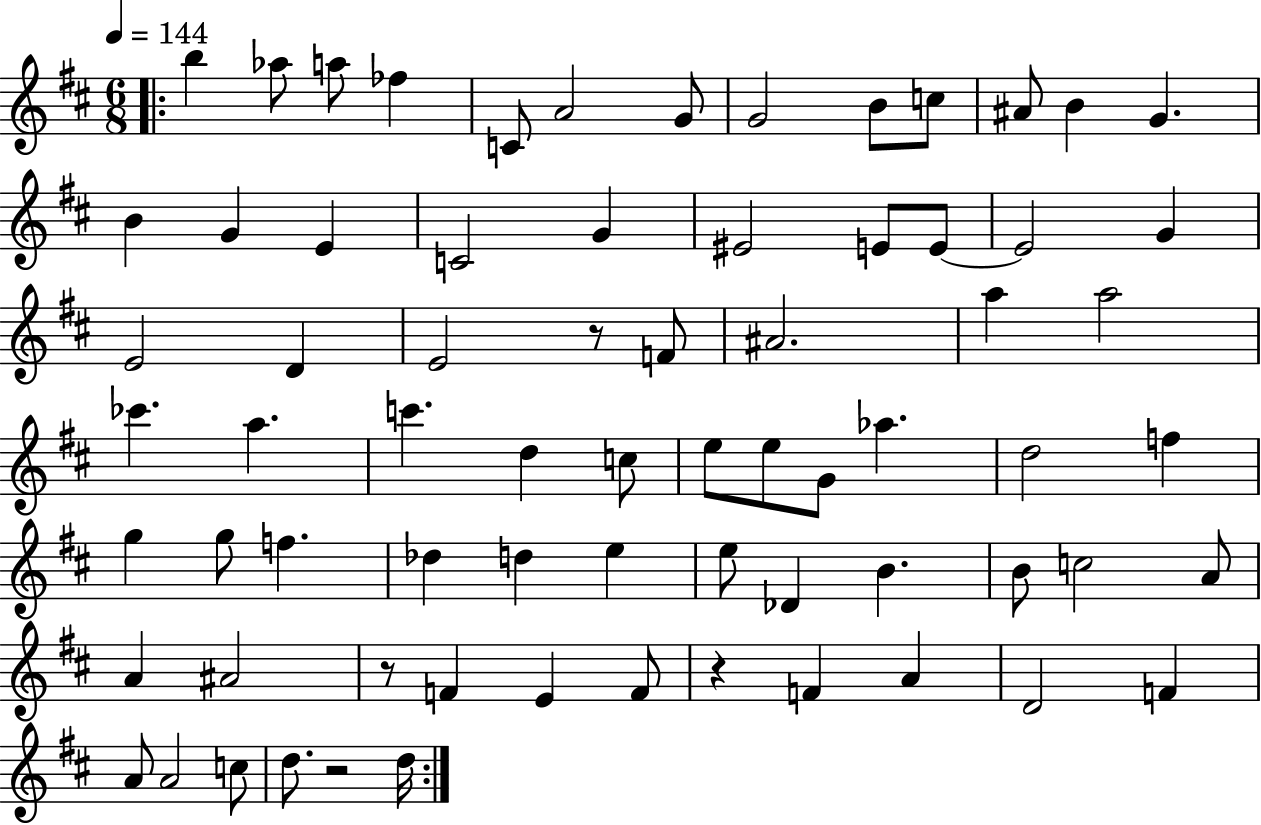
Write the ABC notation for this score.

X:1
T:
M:6/8
L:1/8
Q:1/4=144
K:D
|: b2 _a =a _f2 | =C A4 G | G4 B =c | ^A B2 G3 |
B2 G2 E2 | =C4 G2 | ^E4 =E =E- | E4 G2 |
E4 D2 | E4 z =F | ^A6 | a2 a4 |
_c'3 a3 | =c'3 d2 =c | e e G _a3 | d4 =f2 |
g2 g =f3 | _d2 =d2 e2 | e _D2 B3 | B =c4 A |
A2 ^A4 | z =F2 E2 =F | z2 =F2 A2 | D4 =F2 |
A A4 =c | d3/2 z4 d/2 :|